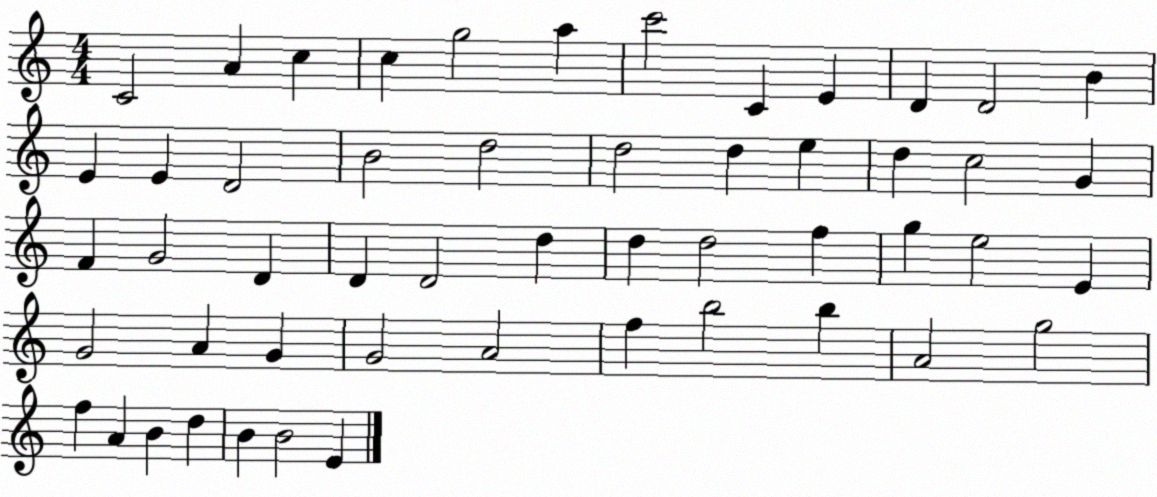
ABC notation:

X:1
T:
M:4/4
L:1/8
K:C
C4 A2 c2 | c2 g4 a2 | c'4 C2 E2 | D2 D4 B2 |
E2 E2 D4 | B4 d4 | d4 d2 e2 | d2 c4 G2 |
F2 G4 D2 | D2 D4 d2 | d2 d4 f2 | g2 e4 E2 |
G4 A2 G2 | G4 A4 | f2 b4 b2 | A4 g4 |
f2 A2 B2 d2 | B2 B4 E2 |]